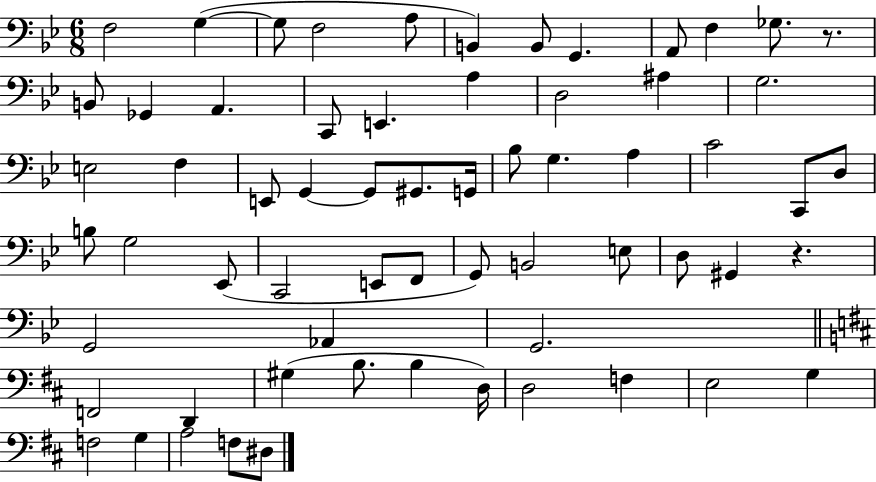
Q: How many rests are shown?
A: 2